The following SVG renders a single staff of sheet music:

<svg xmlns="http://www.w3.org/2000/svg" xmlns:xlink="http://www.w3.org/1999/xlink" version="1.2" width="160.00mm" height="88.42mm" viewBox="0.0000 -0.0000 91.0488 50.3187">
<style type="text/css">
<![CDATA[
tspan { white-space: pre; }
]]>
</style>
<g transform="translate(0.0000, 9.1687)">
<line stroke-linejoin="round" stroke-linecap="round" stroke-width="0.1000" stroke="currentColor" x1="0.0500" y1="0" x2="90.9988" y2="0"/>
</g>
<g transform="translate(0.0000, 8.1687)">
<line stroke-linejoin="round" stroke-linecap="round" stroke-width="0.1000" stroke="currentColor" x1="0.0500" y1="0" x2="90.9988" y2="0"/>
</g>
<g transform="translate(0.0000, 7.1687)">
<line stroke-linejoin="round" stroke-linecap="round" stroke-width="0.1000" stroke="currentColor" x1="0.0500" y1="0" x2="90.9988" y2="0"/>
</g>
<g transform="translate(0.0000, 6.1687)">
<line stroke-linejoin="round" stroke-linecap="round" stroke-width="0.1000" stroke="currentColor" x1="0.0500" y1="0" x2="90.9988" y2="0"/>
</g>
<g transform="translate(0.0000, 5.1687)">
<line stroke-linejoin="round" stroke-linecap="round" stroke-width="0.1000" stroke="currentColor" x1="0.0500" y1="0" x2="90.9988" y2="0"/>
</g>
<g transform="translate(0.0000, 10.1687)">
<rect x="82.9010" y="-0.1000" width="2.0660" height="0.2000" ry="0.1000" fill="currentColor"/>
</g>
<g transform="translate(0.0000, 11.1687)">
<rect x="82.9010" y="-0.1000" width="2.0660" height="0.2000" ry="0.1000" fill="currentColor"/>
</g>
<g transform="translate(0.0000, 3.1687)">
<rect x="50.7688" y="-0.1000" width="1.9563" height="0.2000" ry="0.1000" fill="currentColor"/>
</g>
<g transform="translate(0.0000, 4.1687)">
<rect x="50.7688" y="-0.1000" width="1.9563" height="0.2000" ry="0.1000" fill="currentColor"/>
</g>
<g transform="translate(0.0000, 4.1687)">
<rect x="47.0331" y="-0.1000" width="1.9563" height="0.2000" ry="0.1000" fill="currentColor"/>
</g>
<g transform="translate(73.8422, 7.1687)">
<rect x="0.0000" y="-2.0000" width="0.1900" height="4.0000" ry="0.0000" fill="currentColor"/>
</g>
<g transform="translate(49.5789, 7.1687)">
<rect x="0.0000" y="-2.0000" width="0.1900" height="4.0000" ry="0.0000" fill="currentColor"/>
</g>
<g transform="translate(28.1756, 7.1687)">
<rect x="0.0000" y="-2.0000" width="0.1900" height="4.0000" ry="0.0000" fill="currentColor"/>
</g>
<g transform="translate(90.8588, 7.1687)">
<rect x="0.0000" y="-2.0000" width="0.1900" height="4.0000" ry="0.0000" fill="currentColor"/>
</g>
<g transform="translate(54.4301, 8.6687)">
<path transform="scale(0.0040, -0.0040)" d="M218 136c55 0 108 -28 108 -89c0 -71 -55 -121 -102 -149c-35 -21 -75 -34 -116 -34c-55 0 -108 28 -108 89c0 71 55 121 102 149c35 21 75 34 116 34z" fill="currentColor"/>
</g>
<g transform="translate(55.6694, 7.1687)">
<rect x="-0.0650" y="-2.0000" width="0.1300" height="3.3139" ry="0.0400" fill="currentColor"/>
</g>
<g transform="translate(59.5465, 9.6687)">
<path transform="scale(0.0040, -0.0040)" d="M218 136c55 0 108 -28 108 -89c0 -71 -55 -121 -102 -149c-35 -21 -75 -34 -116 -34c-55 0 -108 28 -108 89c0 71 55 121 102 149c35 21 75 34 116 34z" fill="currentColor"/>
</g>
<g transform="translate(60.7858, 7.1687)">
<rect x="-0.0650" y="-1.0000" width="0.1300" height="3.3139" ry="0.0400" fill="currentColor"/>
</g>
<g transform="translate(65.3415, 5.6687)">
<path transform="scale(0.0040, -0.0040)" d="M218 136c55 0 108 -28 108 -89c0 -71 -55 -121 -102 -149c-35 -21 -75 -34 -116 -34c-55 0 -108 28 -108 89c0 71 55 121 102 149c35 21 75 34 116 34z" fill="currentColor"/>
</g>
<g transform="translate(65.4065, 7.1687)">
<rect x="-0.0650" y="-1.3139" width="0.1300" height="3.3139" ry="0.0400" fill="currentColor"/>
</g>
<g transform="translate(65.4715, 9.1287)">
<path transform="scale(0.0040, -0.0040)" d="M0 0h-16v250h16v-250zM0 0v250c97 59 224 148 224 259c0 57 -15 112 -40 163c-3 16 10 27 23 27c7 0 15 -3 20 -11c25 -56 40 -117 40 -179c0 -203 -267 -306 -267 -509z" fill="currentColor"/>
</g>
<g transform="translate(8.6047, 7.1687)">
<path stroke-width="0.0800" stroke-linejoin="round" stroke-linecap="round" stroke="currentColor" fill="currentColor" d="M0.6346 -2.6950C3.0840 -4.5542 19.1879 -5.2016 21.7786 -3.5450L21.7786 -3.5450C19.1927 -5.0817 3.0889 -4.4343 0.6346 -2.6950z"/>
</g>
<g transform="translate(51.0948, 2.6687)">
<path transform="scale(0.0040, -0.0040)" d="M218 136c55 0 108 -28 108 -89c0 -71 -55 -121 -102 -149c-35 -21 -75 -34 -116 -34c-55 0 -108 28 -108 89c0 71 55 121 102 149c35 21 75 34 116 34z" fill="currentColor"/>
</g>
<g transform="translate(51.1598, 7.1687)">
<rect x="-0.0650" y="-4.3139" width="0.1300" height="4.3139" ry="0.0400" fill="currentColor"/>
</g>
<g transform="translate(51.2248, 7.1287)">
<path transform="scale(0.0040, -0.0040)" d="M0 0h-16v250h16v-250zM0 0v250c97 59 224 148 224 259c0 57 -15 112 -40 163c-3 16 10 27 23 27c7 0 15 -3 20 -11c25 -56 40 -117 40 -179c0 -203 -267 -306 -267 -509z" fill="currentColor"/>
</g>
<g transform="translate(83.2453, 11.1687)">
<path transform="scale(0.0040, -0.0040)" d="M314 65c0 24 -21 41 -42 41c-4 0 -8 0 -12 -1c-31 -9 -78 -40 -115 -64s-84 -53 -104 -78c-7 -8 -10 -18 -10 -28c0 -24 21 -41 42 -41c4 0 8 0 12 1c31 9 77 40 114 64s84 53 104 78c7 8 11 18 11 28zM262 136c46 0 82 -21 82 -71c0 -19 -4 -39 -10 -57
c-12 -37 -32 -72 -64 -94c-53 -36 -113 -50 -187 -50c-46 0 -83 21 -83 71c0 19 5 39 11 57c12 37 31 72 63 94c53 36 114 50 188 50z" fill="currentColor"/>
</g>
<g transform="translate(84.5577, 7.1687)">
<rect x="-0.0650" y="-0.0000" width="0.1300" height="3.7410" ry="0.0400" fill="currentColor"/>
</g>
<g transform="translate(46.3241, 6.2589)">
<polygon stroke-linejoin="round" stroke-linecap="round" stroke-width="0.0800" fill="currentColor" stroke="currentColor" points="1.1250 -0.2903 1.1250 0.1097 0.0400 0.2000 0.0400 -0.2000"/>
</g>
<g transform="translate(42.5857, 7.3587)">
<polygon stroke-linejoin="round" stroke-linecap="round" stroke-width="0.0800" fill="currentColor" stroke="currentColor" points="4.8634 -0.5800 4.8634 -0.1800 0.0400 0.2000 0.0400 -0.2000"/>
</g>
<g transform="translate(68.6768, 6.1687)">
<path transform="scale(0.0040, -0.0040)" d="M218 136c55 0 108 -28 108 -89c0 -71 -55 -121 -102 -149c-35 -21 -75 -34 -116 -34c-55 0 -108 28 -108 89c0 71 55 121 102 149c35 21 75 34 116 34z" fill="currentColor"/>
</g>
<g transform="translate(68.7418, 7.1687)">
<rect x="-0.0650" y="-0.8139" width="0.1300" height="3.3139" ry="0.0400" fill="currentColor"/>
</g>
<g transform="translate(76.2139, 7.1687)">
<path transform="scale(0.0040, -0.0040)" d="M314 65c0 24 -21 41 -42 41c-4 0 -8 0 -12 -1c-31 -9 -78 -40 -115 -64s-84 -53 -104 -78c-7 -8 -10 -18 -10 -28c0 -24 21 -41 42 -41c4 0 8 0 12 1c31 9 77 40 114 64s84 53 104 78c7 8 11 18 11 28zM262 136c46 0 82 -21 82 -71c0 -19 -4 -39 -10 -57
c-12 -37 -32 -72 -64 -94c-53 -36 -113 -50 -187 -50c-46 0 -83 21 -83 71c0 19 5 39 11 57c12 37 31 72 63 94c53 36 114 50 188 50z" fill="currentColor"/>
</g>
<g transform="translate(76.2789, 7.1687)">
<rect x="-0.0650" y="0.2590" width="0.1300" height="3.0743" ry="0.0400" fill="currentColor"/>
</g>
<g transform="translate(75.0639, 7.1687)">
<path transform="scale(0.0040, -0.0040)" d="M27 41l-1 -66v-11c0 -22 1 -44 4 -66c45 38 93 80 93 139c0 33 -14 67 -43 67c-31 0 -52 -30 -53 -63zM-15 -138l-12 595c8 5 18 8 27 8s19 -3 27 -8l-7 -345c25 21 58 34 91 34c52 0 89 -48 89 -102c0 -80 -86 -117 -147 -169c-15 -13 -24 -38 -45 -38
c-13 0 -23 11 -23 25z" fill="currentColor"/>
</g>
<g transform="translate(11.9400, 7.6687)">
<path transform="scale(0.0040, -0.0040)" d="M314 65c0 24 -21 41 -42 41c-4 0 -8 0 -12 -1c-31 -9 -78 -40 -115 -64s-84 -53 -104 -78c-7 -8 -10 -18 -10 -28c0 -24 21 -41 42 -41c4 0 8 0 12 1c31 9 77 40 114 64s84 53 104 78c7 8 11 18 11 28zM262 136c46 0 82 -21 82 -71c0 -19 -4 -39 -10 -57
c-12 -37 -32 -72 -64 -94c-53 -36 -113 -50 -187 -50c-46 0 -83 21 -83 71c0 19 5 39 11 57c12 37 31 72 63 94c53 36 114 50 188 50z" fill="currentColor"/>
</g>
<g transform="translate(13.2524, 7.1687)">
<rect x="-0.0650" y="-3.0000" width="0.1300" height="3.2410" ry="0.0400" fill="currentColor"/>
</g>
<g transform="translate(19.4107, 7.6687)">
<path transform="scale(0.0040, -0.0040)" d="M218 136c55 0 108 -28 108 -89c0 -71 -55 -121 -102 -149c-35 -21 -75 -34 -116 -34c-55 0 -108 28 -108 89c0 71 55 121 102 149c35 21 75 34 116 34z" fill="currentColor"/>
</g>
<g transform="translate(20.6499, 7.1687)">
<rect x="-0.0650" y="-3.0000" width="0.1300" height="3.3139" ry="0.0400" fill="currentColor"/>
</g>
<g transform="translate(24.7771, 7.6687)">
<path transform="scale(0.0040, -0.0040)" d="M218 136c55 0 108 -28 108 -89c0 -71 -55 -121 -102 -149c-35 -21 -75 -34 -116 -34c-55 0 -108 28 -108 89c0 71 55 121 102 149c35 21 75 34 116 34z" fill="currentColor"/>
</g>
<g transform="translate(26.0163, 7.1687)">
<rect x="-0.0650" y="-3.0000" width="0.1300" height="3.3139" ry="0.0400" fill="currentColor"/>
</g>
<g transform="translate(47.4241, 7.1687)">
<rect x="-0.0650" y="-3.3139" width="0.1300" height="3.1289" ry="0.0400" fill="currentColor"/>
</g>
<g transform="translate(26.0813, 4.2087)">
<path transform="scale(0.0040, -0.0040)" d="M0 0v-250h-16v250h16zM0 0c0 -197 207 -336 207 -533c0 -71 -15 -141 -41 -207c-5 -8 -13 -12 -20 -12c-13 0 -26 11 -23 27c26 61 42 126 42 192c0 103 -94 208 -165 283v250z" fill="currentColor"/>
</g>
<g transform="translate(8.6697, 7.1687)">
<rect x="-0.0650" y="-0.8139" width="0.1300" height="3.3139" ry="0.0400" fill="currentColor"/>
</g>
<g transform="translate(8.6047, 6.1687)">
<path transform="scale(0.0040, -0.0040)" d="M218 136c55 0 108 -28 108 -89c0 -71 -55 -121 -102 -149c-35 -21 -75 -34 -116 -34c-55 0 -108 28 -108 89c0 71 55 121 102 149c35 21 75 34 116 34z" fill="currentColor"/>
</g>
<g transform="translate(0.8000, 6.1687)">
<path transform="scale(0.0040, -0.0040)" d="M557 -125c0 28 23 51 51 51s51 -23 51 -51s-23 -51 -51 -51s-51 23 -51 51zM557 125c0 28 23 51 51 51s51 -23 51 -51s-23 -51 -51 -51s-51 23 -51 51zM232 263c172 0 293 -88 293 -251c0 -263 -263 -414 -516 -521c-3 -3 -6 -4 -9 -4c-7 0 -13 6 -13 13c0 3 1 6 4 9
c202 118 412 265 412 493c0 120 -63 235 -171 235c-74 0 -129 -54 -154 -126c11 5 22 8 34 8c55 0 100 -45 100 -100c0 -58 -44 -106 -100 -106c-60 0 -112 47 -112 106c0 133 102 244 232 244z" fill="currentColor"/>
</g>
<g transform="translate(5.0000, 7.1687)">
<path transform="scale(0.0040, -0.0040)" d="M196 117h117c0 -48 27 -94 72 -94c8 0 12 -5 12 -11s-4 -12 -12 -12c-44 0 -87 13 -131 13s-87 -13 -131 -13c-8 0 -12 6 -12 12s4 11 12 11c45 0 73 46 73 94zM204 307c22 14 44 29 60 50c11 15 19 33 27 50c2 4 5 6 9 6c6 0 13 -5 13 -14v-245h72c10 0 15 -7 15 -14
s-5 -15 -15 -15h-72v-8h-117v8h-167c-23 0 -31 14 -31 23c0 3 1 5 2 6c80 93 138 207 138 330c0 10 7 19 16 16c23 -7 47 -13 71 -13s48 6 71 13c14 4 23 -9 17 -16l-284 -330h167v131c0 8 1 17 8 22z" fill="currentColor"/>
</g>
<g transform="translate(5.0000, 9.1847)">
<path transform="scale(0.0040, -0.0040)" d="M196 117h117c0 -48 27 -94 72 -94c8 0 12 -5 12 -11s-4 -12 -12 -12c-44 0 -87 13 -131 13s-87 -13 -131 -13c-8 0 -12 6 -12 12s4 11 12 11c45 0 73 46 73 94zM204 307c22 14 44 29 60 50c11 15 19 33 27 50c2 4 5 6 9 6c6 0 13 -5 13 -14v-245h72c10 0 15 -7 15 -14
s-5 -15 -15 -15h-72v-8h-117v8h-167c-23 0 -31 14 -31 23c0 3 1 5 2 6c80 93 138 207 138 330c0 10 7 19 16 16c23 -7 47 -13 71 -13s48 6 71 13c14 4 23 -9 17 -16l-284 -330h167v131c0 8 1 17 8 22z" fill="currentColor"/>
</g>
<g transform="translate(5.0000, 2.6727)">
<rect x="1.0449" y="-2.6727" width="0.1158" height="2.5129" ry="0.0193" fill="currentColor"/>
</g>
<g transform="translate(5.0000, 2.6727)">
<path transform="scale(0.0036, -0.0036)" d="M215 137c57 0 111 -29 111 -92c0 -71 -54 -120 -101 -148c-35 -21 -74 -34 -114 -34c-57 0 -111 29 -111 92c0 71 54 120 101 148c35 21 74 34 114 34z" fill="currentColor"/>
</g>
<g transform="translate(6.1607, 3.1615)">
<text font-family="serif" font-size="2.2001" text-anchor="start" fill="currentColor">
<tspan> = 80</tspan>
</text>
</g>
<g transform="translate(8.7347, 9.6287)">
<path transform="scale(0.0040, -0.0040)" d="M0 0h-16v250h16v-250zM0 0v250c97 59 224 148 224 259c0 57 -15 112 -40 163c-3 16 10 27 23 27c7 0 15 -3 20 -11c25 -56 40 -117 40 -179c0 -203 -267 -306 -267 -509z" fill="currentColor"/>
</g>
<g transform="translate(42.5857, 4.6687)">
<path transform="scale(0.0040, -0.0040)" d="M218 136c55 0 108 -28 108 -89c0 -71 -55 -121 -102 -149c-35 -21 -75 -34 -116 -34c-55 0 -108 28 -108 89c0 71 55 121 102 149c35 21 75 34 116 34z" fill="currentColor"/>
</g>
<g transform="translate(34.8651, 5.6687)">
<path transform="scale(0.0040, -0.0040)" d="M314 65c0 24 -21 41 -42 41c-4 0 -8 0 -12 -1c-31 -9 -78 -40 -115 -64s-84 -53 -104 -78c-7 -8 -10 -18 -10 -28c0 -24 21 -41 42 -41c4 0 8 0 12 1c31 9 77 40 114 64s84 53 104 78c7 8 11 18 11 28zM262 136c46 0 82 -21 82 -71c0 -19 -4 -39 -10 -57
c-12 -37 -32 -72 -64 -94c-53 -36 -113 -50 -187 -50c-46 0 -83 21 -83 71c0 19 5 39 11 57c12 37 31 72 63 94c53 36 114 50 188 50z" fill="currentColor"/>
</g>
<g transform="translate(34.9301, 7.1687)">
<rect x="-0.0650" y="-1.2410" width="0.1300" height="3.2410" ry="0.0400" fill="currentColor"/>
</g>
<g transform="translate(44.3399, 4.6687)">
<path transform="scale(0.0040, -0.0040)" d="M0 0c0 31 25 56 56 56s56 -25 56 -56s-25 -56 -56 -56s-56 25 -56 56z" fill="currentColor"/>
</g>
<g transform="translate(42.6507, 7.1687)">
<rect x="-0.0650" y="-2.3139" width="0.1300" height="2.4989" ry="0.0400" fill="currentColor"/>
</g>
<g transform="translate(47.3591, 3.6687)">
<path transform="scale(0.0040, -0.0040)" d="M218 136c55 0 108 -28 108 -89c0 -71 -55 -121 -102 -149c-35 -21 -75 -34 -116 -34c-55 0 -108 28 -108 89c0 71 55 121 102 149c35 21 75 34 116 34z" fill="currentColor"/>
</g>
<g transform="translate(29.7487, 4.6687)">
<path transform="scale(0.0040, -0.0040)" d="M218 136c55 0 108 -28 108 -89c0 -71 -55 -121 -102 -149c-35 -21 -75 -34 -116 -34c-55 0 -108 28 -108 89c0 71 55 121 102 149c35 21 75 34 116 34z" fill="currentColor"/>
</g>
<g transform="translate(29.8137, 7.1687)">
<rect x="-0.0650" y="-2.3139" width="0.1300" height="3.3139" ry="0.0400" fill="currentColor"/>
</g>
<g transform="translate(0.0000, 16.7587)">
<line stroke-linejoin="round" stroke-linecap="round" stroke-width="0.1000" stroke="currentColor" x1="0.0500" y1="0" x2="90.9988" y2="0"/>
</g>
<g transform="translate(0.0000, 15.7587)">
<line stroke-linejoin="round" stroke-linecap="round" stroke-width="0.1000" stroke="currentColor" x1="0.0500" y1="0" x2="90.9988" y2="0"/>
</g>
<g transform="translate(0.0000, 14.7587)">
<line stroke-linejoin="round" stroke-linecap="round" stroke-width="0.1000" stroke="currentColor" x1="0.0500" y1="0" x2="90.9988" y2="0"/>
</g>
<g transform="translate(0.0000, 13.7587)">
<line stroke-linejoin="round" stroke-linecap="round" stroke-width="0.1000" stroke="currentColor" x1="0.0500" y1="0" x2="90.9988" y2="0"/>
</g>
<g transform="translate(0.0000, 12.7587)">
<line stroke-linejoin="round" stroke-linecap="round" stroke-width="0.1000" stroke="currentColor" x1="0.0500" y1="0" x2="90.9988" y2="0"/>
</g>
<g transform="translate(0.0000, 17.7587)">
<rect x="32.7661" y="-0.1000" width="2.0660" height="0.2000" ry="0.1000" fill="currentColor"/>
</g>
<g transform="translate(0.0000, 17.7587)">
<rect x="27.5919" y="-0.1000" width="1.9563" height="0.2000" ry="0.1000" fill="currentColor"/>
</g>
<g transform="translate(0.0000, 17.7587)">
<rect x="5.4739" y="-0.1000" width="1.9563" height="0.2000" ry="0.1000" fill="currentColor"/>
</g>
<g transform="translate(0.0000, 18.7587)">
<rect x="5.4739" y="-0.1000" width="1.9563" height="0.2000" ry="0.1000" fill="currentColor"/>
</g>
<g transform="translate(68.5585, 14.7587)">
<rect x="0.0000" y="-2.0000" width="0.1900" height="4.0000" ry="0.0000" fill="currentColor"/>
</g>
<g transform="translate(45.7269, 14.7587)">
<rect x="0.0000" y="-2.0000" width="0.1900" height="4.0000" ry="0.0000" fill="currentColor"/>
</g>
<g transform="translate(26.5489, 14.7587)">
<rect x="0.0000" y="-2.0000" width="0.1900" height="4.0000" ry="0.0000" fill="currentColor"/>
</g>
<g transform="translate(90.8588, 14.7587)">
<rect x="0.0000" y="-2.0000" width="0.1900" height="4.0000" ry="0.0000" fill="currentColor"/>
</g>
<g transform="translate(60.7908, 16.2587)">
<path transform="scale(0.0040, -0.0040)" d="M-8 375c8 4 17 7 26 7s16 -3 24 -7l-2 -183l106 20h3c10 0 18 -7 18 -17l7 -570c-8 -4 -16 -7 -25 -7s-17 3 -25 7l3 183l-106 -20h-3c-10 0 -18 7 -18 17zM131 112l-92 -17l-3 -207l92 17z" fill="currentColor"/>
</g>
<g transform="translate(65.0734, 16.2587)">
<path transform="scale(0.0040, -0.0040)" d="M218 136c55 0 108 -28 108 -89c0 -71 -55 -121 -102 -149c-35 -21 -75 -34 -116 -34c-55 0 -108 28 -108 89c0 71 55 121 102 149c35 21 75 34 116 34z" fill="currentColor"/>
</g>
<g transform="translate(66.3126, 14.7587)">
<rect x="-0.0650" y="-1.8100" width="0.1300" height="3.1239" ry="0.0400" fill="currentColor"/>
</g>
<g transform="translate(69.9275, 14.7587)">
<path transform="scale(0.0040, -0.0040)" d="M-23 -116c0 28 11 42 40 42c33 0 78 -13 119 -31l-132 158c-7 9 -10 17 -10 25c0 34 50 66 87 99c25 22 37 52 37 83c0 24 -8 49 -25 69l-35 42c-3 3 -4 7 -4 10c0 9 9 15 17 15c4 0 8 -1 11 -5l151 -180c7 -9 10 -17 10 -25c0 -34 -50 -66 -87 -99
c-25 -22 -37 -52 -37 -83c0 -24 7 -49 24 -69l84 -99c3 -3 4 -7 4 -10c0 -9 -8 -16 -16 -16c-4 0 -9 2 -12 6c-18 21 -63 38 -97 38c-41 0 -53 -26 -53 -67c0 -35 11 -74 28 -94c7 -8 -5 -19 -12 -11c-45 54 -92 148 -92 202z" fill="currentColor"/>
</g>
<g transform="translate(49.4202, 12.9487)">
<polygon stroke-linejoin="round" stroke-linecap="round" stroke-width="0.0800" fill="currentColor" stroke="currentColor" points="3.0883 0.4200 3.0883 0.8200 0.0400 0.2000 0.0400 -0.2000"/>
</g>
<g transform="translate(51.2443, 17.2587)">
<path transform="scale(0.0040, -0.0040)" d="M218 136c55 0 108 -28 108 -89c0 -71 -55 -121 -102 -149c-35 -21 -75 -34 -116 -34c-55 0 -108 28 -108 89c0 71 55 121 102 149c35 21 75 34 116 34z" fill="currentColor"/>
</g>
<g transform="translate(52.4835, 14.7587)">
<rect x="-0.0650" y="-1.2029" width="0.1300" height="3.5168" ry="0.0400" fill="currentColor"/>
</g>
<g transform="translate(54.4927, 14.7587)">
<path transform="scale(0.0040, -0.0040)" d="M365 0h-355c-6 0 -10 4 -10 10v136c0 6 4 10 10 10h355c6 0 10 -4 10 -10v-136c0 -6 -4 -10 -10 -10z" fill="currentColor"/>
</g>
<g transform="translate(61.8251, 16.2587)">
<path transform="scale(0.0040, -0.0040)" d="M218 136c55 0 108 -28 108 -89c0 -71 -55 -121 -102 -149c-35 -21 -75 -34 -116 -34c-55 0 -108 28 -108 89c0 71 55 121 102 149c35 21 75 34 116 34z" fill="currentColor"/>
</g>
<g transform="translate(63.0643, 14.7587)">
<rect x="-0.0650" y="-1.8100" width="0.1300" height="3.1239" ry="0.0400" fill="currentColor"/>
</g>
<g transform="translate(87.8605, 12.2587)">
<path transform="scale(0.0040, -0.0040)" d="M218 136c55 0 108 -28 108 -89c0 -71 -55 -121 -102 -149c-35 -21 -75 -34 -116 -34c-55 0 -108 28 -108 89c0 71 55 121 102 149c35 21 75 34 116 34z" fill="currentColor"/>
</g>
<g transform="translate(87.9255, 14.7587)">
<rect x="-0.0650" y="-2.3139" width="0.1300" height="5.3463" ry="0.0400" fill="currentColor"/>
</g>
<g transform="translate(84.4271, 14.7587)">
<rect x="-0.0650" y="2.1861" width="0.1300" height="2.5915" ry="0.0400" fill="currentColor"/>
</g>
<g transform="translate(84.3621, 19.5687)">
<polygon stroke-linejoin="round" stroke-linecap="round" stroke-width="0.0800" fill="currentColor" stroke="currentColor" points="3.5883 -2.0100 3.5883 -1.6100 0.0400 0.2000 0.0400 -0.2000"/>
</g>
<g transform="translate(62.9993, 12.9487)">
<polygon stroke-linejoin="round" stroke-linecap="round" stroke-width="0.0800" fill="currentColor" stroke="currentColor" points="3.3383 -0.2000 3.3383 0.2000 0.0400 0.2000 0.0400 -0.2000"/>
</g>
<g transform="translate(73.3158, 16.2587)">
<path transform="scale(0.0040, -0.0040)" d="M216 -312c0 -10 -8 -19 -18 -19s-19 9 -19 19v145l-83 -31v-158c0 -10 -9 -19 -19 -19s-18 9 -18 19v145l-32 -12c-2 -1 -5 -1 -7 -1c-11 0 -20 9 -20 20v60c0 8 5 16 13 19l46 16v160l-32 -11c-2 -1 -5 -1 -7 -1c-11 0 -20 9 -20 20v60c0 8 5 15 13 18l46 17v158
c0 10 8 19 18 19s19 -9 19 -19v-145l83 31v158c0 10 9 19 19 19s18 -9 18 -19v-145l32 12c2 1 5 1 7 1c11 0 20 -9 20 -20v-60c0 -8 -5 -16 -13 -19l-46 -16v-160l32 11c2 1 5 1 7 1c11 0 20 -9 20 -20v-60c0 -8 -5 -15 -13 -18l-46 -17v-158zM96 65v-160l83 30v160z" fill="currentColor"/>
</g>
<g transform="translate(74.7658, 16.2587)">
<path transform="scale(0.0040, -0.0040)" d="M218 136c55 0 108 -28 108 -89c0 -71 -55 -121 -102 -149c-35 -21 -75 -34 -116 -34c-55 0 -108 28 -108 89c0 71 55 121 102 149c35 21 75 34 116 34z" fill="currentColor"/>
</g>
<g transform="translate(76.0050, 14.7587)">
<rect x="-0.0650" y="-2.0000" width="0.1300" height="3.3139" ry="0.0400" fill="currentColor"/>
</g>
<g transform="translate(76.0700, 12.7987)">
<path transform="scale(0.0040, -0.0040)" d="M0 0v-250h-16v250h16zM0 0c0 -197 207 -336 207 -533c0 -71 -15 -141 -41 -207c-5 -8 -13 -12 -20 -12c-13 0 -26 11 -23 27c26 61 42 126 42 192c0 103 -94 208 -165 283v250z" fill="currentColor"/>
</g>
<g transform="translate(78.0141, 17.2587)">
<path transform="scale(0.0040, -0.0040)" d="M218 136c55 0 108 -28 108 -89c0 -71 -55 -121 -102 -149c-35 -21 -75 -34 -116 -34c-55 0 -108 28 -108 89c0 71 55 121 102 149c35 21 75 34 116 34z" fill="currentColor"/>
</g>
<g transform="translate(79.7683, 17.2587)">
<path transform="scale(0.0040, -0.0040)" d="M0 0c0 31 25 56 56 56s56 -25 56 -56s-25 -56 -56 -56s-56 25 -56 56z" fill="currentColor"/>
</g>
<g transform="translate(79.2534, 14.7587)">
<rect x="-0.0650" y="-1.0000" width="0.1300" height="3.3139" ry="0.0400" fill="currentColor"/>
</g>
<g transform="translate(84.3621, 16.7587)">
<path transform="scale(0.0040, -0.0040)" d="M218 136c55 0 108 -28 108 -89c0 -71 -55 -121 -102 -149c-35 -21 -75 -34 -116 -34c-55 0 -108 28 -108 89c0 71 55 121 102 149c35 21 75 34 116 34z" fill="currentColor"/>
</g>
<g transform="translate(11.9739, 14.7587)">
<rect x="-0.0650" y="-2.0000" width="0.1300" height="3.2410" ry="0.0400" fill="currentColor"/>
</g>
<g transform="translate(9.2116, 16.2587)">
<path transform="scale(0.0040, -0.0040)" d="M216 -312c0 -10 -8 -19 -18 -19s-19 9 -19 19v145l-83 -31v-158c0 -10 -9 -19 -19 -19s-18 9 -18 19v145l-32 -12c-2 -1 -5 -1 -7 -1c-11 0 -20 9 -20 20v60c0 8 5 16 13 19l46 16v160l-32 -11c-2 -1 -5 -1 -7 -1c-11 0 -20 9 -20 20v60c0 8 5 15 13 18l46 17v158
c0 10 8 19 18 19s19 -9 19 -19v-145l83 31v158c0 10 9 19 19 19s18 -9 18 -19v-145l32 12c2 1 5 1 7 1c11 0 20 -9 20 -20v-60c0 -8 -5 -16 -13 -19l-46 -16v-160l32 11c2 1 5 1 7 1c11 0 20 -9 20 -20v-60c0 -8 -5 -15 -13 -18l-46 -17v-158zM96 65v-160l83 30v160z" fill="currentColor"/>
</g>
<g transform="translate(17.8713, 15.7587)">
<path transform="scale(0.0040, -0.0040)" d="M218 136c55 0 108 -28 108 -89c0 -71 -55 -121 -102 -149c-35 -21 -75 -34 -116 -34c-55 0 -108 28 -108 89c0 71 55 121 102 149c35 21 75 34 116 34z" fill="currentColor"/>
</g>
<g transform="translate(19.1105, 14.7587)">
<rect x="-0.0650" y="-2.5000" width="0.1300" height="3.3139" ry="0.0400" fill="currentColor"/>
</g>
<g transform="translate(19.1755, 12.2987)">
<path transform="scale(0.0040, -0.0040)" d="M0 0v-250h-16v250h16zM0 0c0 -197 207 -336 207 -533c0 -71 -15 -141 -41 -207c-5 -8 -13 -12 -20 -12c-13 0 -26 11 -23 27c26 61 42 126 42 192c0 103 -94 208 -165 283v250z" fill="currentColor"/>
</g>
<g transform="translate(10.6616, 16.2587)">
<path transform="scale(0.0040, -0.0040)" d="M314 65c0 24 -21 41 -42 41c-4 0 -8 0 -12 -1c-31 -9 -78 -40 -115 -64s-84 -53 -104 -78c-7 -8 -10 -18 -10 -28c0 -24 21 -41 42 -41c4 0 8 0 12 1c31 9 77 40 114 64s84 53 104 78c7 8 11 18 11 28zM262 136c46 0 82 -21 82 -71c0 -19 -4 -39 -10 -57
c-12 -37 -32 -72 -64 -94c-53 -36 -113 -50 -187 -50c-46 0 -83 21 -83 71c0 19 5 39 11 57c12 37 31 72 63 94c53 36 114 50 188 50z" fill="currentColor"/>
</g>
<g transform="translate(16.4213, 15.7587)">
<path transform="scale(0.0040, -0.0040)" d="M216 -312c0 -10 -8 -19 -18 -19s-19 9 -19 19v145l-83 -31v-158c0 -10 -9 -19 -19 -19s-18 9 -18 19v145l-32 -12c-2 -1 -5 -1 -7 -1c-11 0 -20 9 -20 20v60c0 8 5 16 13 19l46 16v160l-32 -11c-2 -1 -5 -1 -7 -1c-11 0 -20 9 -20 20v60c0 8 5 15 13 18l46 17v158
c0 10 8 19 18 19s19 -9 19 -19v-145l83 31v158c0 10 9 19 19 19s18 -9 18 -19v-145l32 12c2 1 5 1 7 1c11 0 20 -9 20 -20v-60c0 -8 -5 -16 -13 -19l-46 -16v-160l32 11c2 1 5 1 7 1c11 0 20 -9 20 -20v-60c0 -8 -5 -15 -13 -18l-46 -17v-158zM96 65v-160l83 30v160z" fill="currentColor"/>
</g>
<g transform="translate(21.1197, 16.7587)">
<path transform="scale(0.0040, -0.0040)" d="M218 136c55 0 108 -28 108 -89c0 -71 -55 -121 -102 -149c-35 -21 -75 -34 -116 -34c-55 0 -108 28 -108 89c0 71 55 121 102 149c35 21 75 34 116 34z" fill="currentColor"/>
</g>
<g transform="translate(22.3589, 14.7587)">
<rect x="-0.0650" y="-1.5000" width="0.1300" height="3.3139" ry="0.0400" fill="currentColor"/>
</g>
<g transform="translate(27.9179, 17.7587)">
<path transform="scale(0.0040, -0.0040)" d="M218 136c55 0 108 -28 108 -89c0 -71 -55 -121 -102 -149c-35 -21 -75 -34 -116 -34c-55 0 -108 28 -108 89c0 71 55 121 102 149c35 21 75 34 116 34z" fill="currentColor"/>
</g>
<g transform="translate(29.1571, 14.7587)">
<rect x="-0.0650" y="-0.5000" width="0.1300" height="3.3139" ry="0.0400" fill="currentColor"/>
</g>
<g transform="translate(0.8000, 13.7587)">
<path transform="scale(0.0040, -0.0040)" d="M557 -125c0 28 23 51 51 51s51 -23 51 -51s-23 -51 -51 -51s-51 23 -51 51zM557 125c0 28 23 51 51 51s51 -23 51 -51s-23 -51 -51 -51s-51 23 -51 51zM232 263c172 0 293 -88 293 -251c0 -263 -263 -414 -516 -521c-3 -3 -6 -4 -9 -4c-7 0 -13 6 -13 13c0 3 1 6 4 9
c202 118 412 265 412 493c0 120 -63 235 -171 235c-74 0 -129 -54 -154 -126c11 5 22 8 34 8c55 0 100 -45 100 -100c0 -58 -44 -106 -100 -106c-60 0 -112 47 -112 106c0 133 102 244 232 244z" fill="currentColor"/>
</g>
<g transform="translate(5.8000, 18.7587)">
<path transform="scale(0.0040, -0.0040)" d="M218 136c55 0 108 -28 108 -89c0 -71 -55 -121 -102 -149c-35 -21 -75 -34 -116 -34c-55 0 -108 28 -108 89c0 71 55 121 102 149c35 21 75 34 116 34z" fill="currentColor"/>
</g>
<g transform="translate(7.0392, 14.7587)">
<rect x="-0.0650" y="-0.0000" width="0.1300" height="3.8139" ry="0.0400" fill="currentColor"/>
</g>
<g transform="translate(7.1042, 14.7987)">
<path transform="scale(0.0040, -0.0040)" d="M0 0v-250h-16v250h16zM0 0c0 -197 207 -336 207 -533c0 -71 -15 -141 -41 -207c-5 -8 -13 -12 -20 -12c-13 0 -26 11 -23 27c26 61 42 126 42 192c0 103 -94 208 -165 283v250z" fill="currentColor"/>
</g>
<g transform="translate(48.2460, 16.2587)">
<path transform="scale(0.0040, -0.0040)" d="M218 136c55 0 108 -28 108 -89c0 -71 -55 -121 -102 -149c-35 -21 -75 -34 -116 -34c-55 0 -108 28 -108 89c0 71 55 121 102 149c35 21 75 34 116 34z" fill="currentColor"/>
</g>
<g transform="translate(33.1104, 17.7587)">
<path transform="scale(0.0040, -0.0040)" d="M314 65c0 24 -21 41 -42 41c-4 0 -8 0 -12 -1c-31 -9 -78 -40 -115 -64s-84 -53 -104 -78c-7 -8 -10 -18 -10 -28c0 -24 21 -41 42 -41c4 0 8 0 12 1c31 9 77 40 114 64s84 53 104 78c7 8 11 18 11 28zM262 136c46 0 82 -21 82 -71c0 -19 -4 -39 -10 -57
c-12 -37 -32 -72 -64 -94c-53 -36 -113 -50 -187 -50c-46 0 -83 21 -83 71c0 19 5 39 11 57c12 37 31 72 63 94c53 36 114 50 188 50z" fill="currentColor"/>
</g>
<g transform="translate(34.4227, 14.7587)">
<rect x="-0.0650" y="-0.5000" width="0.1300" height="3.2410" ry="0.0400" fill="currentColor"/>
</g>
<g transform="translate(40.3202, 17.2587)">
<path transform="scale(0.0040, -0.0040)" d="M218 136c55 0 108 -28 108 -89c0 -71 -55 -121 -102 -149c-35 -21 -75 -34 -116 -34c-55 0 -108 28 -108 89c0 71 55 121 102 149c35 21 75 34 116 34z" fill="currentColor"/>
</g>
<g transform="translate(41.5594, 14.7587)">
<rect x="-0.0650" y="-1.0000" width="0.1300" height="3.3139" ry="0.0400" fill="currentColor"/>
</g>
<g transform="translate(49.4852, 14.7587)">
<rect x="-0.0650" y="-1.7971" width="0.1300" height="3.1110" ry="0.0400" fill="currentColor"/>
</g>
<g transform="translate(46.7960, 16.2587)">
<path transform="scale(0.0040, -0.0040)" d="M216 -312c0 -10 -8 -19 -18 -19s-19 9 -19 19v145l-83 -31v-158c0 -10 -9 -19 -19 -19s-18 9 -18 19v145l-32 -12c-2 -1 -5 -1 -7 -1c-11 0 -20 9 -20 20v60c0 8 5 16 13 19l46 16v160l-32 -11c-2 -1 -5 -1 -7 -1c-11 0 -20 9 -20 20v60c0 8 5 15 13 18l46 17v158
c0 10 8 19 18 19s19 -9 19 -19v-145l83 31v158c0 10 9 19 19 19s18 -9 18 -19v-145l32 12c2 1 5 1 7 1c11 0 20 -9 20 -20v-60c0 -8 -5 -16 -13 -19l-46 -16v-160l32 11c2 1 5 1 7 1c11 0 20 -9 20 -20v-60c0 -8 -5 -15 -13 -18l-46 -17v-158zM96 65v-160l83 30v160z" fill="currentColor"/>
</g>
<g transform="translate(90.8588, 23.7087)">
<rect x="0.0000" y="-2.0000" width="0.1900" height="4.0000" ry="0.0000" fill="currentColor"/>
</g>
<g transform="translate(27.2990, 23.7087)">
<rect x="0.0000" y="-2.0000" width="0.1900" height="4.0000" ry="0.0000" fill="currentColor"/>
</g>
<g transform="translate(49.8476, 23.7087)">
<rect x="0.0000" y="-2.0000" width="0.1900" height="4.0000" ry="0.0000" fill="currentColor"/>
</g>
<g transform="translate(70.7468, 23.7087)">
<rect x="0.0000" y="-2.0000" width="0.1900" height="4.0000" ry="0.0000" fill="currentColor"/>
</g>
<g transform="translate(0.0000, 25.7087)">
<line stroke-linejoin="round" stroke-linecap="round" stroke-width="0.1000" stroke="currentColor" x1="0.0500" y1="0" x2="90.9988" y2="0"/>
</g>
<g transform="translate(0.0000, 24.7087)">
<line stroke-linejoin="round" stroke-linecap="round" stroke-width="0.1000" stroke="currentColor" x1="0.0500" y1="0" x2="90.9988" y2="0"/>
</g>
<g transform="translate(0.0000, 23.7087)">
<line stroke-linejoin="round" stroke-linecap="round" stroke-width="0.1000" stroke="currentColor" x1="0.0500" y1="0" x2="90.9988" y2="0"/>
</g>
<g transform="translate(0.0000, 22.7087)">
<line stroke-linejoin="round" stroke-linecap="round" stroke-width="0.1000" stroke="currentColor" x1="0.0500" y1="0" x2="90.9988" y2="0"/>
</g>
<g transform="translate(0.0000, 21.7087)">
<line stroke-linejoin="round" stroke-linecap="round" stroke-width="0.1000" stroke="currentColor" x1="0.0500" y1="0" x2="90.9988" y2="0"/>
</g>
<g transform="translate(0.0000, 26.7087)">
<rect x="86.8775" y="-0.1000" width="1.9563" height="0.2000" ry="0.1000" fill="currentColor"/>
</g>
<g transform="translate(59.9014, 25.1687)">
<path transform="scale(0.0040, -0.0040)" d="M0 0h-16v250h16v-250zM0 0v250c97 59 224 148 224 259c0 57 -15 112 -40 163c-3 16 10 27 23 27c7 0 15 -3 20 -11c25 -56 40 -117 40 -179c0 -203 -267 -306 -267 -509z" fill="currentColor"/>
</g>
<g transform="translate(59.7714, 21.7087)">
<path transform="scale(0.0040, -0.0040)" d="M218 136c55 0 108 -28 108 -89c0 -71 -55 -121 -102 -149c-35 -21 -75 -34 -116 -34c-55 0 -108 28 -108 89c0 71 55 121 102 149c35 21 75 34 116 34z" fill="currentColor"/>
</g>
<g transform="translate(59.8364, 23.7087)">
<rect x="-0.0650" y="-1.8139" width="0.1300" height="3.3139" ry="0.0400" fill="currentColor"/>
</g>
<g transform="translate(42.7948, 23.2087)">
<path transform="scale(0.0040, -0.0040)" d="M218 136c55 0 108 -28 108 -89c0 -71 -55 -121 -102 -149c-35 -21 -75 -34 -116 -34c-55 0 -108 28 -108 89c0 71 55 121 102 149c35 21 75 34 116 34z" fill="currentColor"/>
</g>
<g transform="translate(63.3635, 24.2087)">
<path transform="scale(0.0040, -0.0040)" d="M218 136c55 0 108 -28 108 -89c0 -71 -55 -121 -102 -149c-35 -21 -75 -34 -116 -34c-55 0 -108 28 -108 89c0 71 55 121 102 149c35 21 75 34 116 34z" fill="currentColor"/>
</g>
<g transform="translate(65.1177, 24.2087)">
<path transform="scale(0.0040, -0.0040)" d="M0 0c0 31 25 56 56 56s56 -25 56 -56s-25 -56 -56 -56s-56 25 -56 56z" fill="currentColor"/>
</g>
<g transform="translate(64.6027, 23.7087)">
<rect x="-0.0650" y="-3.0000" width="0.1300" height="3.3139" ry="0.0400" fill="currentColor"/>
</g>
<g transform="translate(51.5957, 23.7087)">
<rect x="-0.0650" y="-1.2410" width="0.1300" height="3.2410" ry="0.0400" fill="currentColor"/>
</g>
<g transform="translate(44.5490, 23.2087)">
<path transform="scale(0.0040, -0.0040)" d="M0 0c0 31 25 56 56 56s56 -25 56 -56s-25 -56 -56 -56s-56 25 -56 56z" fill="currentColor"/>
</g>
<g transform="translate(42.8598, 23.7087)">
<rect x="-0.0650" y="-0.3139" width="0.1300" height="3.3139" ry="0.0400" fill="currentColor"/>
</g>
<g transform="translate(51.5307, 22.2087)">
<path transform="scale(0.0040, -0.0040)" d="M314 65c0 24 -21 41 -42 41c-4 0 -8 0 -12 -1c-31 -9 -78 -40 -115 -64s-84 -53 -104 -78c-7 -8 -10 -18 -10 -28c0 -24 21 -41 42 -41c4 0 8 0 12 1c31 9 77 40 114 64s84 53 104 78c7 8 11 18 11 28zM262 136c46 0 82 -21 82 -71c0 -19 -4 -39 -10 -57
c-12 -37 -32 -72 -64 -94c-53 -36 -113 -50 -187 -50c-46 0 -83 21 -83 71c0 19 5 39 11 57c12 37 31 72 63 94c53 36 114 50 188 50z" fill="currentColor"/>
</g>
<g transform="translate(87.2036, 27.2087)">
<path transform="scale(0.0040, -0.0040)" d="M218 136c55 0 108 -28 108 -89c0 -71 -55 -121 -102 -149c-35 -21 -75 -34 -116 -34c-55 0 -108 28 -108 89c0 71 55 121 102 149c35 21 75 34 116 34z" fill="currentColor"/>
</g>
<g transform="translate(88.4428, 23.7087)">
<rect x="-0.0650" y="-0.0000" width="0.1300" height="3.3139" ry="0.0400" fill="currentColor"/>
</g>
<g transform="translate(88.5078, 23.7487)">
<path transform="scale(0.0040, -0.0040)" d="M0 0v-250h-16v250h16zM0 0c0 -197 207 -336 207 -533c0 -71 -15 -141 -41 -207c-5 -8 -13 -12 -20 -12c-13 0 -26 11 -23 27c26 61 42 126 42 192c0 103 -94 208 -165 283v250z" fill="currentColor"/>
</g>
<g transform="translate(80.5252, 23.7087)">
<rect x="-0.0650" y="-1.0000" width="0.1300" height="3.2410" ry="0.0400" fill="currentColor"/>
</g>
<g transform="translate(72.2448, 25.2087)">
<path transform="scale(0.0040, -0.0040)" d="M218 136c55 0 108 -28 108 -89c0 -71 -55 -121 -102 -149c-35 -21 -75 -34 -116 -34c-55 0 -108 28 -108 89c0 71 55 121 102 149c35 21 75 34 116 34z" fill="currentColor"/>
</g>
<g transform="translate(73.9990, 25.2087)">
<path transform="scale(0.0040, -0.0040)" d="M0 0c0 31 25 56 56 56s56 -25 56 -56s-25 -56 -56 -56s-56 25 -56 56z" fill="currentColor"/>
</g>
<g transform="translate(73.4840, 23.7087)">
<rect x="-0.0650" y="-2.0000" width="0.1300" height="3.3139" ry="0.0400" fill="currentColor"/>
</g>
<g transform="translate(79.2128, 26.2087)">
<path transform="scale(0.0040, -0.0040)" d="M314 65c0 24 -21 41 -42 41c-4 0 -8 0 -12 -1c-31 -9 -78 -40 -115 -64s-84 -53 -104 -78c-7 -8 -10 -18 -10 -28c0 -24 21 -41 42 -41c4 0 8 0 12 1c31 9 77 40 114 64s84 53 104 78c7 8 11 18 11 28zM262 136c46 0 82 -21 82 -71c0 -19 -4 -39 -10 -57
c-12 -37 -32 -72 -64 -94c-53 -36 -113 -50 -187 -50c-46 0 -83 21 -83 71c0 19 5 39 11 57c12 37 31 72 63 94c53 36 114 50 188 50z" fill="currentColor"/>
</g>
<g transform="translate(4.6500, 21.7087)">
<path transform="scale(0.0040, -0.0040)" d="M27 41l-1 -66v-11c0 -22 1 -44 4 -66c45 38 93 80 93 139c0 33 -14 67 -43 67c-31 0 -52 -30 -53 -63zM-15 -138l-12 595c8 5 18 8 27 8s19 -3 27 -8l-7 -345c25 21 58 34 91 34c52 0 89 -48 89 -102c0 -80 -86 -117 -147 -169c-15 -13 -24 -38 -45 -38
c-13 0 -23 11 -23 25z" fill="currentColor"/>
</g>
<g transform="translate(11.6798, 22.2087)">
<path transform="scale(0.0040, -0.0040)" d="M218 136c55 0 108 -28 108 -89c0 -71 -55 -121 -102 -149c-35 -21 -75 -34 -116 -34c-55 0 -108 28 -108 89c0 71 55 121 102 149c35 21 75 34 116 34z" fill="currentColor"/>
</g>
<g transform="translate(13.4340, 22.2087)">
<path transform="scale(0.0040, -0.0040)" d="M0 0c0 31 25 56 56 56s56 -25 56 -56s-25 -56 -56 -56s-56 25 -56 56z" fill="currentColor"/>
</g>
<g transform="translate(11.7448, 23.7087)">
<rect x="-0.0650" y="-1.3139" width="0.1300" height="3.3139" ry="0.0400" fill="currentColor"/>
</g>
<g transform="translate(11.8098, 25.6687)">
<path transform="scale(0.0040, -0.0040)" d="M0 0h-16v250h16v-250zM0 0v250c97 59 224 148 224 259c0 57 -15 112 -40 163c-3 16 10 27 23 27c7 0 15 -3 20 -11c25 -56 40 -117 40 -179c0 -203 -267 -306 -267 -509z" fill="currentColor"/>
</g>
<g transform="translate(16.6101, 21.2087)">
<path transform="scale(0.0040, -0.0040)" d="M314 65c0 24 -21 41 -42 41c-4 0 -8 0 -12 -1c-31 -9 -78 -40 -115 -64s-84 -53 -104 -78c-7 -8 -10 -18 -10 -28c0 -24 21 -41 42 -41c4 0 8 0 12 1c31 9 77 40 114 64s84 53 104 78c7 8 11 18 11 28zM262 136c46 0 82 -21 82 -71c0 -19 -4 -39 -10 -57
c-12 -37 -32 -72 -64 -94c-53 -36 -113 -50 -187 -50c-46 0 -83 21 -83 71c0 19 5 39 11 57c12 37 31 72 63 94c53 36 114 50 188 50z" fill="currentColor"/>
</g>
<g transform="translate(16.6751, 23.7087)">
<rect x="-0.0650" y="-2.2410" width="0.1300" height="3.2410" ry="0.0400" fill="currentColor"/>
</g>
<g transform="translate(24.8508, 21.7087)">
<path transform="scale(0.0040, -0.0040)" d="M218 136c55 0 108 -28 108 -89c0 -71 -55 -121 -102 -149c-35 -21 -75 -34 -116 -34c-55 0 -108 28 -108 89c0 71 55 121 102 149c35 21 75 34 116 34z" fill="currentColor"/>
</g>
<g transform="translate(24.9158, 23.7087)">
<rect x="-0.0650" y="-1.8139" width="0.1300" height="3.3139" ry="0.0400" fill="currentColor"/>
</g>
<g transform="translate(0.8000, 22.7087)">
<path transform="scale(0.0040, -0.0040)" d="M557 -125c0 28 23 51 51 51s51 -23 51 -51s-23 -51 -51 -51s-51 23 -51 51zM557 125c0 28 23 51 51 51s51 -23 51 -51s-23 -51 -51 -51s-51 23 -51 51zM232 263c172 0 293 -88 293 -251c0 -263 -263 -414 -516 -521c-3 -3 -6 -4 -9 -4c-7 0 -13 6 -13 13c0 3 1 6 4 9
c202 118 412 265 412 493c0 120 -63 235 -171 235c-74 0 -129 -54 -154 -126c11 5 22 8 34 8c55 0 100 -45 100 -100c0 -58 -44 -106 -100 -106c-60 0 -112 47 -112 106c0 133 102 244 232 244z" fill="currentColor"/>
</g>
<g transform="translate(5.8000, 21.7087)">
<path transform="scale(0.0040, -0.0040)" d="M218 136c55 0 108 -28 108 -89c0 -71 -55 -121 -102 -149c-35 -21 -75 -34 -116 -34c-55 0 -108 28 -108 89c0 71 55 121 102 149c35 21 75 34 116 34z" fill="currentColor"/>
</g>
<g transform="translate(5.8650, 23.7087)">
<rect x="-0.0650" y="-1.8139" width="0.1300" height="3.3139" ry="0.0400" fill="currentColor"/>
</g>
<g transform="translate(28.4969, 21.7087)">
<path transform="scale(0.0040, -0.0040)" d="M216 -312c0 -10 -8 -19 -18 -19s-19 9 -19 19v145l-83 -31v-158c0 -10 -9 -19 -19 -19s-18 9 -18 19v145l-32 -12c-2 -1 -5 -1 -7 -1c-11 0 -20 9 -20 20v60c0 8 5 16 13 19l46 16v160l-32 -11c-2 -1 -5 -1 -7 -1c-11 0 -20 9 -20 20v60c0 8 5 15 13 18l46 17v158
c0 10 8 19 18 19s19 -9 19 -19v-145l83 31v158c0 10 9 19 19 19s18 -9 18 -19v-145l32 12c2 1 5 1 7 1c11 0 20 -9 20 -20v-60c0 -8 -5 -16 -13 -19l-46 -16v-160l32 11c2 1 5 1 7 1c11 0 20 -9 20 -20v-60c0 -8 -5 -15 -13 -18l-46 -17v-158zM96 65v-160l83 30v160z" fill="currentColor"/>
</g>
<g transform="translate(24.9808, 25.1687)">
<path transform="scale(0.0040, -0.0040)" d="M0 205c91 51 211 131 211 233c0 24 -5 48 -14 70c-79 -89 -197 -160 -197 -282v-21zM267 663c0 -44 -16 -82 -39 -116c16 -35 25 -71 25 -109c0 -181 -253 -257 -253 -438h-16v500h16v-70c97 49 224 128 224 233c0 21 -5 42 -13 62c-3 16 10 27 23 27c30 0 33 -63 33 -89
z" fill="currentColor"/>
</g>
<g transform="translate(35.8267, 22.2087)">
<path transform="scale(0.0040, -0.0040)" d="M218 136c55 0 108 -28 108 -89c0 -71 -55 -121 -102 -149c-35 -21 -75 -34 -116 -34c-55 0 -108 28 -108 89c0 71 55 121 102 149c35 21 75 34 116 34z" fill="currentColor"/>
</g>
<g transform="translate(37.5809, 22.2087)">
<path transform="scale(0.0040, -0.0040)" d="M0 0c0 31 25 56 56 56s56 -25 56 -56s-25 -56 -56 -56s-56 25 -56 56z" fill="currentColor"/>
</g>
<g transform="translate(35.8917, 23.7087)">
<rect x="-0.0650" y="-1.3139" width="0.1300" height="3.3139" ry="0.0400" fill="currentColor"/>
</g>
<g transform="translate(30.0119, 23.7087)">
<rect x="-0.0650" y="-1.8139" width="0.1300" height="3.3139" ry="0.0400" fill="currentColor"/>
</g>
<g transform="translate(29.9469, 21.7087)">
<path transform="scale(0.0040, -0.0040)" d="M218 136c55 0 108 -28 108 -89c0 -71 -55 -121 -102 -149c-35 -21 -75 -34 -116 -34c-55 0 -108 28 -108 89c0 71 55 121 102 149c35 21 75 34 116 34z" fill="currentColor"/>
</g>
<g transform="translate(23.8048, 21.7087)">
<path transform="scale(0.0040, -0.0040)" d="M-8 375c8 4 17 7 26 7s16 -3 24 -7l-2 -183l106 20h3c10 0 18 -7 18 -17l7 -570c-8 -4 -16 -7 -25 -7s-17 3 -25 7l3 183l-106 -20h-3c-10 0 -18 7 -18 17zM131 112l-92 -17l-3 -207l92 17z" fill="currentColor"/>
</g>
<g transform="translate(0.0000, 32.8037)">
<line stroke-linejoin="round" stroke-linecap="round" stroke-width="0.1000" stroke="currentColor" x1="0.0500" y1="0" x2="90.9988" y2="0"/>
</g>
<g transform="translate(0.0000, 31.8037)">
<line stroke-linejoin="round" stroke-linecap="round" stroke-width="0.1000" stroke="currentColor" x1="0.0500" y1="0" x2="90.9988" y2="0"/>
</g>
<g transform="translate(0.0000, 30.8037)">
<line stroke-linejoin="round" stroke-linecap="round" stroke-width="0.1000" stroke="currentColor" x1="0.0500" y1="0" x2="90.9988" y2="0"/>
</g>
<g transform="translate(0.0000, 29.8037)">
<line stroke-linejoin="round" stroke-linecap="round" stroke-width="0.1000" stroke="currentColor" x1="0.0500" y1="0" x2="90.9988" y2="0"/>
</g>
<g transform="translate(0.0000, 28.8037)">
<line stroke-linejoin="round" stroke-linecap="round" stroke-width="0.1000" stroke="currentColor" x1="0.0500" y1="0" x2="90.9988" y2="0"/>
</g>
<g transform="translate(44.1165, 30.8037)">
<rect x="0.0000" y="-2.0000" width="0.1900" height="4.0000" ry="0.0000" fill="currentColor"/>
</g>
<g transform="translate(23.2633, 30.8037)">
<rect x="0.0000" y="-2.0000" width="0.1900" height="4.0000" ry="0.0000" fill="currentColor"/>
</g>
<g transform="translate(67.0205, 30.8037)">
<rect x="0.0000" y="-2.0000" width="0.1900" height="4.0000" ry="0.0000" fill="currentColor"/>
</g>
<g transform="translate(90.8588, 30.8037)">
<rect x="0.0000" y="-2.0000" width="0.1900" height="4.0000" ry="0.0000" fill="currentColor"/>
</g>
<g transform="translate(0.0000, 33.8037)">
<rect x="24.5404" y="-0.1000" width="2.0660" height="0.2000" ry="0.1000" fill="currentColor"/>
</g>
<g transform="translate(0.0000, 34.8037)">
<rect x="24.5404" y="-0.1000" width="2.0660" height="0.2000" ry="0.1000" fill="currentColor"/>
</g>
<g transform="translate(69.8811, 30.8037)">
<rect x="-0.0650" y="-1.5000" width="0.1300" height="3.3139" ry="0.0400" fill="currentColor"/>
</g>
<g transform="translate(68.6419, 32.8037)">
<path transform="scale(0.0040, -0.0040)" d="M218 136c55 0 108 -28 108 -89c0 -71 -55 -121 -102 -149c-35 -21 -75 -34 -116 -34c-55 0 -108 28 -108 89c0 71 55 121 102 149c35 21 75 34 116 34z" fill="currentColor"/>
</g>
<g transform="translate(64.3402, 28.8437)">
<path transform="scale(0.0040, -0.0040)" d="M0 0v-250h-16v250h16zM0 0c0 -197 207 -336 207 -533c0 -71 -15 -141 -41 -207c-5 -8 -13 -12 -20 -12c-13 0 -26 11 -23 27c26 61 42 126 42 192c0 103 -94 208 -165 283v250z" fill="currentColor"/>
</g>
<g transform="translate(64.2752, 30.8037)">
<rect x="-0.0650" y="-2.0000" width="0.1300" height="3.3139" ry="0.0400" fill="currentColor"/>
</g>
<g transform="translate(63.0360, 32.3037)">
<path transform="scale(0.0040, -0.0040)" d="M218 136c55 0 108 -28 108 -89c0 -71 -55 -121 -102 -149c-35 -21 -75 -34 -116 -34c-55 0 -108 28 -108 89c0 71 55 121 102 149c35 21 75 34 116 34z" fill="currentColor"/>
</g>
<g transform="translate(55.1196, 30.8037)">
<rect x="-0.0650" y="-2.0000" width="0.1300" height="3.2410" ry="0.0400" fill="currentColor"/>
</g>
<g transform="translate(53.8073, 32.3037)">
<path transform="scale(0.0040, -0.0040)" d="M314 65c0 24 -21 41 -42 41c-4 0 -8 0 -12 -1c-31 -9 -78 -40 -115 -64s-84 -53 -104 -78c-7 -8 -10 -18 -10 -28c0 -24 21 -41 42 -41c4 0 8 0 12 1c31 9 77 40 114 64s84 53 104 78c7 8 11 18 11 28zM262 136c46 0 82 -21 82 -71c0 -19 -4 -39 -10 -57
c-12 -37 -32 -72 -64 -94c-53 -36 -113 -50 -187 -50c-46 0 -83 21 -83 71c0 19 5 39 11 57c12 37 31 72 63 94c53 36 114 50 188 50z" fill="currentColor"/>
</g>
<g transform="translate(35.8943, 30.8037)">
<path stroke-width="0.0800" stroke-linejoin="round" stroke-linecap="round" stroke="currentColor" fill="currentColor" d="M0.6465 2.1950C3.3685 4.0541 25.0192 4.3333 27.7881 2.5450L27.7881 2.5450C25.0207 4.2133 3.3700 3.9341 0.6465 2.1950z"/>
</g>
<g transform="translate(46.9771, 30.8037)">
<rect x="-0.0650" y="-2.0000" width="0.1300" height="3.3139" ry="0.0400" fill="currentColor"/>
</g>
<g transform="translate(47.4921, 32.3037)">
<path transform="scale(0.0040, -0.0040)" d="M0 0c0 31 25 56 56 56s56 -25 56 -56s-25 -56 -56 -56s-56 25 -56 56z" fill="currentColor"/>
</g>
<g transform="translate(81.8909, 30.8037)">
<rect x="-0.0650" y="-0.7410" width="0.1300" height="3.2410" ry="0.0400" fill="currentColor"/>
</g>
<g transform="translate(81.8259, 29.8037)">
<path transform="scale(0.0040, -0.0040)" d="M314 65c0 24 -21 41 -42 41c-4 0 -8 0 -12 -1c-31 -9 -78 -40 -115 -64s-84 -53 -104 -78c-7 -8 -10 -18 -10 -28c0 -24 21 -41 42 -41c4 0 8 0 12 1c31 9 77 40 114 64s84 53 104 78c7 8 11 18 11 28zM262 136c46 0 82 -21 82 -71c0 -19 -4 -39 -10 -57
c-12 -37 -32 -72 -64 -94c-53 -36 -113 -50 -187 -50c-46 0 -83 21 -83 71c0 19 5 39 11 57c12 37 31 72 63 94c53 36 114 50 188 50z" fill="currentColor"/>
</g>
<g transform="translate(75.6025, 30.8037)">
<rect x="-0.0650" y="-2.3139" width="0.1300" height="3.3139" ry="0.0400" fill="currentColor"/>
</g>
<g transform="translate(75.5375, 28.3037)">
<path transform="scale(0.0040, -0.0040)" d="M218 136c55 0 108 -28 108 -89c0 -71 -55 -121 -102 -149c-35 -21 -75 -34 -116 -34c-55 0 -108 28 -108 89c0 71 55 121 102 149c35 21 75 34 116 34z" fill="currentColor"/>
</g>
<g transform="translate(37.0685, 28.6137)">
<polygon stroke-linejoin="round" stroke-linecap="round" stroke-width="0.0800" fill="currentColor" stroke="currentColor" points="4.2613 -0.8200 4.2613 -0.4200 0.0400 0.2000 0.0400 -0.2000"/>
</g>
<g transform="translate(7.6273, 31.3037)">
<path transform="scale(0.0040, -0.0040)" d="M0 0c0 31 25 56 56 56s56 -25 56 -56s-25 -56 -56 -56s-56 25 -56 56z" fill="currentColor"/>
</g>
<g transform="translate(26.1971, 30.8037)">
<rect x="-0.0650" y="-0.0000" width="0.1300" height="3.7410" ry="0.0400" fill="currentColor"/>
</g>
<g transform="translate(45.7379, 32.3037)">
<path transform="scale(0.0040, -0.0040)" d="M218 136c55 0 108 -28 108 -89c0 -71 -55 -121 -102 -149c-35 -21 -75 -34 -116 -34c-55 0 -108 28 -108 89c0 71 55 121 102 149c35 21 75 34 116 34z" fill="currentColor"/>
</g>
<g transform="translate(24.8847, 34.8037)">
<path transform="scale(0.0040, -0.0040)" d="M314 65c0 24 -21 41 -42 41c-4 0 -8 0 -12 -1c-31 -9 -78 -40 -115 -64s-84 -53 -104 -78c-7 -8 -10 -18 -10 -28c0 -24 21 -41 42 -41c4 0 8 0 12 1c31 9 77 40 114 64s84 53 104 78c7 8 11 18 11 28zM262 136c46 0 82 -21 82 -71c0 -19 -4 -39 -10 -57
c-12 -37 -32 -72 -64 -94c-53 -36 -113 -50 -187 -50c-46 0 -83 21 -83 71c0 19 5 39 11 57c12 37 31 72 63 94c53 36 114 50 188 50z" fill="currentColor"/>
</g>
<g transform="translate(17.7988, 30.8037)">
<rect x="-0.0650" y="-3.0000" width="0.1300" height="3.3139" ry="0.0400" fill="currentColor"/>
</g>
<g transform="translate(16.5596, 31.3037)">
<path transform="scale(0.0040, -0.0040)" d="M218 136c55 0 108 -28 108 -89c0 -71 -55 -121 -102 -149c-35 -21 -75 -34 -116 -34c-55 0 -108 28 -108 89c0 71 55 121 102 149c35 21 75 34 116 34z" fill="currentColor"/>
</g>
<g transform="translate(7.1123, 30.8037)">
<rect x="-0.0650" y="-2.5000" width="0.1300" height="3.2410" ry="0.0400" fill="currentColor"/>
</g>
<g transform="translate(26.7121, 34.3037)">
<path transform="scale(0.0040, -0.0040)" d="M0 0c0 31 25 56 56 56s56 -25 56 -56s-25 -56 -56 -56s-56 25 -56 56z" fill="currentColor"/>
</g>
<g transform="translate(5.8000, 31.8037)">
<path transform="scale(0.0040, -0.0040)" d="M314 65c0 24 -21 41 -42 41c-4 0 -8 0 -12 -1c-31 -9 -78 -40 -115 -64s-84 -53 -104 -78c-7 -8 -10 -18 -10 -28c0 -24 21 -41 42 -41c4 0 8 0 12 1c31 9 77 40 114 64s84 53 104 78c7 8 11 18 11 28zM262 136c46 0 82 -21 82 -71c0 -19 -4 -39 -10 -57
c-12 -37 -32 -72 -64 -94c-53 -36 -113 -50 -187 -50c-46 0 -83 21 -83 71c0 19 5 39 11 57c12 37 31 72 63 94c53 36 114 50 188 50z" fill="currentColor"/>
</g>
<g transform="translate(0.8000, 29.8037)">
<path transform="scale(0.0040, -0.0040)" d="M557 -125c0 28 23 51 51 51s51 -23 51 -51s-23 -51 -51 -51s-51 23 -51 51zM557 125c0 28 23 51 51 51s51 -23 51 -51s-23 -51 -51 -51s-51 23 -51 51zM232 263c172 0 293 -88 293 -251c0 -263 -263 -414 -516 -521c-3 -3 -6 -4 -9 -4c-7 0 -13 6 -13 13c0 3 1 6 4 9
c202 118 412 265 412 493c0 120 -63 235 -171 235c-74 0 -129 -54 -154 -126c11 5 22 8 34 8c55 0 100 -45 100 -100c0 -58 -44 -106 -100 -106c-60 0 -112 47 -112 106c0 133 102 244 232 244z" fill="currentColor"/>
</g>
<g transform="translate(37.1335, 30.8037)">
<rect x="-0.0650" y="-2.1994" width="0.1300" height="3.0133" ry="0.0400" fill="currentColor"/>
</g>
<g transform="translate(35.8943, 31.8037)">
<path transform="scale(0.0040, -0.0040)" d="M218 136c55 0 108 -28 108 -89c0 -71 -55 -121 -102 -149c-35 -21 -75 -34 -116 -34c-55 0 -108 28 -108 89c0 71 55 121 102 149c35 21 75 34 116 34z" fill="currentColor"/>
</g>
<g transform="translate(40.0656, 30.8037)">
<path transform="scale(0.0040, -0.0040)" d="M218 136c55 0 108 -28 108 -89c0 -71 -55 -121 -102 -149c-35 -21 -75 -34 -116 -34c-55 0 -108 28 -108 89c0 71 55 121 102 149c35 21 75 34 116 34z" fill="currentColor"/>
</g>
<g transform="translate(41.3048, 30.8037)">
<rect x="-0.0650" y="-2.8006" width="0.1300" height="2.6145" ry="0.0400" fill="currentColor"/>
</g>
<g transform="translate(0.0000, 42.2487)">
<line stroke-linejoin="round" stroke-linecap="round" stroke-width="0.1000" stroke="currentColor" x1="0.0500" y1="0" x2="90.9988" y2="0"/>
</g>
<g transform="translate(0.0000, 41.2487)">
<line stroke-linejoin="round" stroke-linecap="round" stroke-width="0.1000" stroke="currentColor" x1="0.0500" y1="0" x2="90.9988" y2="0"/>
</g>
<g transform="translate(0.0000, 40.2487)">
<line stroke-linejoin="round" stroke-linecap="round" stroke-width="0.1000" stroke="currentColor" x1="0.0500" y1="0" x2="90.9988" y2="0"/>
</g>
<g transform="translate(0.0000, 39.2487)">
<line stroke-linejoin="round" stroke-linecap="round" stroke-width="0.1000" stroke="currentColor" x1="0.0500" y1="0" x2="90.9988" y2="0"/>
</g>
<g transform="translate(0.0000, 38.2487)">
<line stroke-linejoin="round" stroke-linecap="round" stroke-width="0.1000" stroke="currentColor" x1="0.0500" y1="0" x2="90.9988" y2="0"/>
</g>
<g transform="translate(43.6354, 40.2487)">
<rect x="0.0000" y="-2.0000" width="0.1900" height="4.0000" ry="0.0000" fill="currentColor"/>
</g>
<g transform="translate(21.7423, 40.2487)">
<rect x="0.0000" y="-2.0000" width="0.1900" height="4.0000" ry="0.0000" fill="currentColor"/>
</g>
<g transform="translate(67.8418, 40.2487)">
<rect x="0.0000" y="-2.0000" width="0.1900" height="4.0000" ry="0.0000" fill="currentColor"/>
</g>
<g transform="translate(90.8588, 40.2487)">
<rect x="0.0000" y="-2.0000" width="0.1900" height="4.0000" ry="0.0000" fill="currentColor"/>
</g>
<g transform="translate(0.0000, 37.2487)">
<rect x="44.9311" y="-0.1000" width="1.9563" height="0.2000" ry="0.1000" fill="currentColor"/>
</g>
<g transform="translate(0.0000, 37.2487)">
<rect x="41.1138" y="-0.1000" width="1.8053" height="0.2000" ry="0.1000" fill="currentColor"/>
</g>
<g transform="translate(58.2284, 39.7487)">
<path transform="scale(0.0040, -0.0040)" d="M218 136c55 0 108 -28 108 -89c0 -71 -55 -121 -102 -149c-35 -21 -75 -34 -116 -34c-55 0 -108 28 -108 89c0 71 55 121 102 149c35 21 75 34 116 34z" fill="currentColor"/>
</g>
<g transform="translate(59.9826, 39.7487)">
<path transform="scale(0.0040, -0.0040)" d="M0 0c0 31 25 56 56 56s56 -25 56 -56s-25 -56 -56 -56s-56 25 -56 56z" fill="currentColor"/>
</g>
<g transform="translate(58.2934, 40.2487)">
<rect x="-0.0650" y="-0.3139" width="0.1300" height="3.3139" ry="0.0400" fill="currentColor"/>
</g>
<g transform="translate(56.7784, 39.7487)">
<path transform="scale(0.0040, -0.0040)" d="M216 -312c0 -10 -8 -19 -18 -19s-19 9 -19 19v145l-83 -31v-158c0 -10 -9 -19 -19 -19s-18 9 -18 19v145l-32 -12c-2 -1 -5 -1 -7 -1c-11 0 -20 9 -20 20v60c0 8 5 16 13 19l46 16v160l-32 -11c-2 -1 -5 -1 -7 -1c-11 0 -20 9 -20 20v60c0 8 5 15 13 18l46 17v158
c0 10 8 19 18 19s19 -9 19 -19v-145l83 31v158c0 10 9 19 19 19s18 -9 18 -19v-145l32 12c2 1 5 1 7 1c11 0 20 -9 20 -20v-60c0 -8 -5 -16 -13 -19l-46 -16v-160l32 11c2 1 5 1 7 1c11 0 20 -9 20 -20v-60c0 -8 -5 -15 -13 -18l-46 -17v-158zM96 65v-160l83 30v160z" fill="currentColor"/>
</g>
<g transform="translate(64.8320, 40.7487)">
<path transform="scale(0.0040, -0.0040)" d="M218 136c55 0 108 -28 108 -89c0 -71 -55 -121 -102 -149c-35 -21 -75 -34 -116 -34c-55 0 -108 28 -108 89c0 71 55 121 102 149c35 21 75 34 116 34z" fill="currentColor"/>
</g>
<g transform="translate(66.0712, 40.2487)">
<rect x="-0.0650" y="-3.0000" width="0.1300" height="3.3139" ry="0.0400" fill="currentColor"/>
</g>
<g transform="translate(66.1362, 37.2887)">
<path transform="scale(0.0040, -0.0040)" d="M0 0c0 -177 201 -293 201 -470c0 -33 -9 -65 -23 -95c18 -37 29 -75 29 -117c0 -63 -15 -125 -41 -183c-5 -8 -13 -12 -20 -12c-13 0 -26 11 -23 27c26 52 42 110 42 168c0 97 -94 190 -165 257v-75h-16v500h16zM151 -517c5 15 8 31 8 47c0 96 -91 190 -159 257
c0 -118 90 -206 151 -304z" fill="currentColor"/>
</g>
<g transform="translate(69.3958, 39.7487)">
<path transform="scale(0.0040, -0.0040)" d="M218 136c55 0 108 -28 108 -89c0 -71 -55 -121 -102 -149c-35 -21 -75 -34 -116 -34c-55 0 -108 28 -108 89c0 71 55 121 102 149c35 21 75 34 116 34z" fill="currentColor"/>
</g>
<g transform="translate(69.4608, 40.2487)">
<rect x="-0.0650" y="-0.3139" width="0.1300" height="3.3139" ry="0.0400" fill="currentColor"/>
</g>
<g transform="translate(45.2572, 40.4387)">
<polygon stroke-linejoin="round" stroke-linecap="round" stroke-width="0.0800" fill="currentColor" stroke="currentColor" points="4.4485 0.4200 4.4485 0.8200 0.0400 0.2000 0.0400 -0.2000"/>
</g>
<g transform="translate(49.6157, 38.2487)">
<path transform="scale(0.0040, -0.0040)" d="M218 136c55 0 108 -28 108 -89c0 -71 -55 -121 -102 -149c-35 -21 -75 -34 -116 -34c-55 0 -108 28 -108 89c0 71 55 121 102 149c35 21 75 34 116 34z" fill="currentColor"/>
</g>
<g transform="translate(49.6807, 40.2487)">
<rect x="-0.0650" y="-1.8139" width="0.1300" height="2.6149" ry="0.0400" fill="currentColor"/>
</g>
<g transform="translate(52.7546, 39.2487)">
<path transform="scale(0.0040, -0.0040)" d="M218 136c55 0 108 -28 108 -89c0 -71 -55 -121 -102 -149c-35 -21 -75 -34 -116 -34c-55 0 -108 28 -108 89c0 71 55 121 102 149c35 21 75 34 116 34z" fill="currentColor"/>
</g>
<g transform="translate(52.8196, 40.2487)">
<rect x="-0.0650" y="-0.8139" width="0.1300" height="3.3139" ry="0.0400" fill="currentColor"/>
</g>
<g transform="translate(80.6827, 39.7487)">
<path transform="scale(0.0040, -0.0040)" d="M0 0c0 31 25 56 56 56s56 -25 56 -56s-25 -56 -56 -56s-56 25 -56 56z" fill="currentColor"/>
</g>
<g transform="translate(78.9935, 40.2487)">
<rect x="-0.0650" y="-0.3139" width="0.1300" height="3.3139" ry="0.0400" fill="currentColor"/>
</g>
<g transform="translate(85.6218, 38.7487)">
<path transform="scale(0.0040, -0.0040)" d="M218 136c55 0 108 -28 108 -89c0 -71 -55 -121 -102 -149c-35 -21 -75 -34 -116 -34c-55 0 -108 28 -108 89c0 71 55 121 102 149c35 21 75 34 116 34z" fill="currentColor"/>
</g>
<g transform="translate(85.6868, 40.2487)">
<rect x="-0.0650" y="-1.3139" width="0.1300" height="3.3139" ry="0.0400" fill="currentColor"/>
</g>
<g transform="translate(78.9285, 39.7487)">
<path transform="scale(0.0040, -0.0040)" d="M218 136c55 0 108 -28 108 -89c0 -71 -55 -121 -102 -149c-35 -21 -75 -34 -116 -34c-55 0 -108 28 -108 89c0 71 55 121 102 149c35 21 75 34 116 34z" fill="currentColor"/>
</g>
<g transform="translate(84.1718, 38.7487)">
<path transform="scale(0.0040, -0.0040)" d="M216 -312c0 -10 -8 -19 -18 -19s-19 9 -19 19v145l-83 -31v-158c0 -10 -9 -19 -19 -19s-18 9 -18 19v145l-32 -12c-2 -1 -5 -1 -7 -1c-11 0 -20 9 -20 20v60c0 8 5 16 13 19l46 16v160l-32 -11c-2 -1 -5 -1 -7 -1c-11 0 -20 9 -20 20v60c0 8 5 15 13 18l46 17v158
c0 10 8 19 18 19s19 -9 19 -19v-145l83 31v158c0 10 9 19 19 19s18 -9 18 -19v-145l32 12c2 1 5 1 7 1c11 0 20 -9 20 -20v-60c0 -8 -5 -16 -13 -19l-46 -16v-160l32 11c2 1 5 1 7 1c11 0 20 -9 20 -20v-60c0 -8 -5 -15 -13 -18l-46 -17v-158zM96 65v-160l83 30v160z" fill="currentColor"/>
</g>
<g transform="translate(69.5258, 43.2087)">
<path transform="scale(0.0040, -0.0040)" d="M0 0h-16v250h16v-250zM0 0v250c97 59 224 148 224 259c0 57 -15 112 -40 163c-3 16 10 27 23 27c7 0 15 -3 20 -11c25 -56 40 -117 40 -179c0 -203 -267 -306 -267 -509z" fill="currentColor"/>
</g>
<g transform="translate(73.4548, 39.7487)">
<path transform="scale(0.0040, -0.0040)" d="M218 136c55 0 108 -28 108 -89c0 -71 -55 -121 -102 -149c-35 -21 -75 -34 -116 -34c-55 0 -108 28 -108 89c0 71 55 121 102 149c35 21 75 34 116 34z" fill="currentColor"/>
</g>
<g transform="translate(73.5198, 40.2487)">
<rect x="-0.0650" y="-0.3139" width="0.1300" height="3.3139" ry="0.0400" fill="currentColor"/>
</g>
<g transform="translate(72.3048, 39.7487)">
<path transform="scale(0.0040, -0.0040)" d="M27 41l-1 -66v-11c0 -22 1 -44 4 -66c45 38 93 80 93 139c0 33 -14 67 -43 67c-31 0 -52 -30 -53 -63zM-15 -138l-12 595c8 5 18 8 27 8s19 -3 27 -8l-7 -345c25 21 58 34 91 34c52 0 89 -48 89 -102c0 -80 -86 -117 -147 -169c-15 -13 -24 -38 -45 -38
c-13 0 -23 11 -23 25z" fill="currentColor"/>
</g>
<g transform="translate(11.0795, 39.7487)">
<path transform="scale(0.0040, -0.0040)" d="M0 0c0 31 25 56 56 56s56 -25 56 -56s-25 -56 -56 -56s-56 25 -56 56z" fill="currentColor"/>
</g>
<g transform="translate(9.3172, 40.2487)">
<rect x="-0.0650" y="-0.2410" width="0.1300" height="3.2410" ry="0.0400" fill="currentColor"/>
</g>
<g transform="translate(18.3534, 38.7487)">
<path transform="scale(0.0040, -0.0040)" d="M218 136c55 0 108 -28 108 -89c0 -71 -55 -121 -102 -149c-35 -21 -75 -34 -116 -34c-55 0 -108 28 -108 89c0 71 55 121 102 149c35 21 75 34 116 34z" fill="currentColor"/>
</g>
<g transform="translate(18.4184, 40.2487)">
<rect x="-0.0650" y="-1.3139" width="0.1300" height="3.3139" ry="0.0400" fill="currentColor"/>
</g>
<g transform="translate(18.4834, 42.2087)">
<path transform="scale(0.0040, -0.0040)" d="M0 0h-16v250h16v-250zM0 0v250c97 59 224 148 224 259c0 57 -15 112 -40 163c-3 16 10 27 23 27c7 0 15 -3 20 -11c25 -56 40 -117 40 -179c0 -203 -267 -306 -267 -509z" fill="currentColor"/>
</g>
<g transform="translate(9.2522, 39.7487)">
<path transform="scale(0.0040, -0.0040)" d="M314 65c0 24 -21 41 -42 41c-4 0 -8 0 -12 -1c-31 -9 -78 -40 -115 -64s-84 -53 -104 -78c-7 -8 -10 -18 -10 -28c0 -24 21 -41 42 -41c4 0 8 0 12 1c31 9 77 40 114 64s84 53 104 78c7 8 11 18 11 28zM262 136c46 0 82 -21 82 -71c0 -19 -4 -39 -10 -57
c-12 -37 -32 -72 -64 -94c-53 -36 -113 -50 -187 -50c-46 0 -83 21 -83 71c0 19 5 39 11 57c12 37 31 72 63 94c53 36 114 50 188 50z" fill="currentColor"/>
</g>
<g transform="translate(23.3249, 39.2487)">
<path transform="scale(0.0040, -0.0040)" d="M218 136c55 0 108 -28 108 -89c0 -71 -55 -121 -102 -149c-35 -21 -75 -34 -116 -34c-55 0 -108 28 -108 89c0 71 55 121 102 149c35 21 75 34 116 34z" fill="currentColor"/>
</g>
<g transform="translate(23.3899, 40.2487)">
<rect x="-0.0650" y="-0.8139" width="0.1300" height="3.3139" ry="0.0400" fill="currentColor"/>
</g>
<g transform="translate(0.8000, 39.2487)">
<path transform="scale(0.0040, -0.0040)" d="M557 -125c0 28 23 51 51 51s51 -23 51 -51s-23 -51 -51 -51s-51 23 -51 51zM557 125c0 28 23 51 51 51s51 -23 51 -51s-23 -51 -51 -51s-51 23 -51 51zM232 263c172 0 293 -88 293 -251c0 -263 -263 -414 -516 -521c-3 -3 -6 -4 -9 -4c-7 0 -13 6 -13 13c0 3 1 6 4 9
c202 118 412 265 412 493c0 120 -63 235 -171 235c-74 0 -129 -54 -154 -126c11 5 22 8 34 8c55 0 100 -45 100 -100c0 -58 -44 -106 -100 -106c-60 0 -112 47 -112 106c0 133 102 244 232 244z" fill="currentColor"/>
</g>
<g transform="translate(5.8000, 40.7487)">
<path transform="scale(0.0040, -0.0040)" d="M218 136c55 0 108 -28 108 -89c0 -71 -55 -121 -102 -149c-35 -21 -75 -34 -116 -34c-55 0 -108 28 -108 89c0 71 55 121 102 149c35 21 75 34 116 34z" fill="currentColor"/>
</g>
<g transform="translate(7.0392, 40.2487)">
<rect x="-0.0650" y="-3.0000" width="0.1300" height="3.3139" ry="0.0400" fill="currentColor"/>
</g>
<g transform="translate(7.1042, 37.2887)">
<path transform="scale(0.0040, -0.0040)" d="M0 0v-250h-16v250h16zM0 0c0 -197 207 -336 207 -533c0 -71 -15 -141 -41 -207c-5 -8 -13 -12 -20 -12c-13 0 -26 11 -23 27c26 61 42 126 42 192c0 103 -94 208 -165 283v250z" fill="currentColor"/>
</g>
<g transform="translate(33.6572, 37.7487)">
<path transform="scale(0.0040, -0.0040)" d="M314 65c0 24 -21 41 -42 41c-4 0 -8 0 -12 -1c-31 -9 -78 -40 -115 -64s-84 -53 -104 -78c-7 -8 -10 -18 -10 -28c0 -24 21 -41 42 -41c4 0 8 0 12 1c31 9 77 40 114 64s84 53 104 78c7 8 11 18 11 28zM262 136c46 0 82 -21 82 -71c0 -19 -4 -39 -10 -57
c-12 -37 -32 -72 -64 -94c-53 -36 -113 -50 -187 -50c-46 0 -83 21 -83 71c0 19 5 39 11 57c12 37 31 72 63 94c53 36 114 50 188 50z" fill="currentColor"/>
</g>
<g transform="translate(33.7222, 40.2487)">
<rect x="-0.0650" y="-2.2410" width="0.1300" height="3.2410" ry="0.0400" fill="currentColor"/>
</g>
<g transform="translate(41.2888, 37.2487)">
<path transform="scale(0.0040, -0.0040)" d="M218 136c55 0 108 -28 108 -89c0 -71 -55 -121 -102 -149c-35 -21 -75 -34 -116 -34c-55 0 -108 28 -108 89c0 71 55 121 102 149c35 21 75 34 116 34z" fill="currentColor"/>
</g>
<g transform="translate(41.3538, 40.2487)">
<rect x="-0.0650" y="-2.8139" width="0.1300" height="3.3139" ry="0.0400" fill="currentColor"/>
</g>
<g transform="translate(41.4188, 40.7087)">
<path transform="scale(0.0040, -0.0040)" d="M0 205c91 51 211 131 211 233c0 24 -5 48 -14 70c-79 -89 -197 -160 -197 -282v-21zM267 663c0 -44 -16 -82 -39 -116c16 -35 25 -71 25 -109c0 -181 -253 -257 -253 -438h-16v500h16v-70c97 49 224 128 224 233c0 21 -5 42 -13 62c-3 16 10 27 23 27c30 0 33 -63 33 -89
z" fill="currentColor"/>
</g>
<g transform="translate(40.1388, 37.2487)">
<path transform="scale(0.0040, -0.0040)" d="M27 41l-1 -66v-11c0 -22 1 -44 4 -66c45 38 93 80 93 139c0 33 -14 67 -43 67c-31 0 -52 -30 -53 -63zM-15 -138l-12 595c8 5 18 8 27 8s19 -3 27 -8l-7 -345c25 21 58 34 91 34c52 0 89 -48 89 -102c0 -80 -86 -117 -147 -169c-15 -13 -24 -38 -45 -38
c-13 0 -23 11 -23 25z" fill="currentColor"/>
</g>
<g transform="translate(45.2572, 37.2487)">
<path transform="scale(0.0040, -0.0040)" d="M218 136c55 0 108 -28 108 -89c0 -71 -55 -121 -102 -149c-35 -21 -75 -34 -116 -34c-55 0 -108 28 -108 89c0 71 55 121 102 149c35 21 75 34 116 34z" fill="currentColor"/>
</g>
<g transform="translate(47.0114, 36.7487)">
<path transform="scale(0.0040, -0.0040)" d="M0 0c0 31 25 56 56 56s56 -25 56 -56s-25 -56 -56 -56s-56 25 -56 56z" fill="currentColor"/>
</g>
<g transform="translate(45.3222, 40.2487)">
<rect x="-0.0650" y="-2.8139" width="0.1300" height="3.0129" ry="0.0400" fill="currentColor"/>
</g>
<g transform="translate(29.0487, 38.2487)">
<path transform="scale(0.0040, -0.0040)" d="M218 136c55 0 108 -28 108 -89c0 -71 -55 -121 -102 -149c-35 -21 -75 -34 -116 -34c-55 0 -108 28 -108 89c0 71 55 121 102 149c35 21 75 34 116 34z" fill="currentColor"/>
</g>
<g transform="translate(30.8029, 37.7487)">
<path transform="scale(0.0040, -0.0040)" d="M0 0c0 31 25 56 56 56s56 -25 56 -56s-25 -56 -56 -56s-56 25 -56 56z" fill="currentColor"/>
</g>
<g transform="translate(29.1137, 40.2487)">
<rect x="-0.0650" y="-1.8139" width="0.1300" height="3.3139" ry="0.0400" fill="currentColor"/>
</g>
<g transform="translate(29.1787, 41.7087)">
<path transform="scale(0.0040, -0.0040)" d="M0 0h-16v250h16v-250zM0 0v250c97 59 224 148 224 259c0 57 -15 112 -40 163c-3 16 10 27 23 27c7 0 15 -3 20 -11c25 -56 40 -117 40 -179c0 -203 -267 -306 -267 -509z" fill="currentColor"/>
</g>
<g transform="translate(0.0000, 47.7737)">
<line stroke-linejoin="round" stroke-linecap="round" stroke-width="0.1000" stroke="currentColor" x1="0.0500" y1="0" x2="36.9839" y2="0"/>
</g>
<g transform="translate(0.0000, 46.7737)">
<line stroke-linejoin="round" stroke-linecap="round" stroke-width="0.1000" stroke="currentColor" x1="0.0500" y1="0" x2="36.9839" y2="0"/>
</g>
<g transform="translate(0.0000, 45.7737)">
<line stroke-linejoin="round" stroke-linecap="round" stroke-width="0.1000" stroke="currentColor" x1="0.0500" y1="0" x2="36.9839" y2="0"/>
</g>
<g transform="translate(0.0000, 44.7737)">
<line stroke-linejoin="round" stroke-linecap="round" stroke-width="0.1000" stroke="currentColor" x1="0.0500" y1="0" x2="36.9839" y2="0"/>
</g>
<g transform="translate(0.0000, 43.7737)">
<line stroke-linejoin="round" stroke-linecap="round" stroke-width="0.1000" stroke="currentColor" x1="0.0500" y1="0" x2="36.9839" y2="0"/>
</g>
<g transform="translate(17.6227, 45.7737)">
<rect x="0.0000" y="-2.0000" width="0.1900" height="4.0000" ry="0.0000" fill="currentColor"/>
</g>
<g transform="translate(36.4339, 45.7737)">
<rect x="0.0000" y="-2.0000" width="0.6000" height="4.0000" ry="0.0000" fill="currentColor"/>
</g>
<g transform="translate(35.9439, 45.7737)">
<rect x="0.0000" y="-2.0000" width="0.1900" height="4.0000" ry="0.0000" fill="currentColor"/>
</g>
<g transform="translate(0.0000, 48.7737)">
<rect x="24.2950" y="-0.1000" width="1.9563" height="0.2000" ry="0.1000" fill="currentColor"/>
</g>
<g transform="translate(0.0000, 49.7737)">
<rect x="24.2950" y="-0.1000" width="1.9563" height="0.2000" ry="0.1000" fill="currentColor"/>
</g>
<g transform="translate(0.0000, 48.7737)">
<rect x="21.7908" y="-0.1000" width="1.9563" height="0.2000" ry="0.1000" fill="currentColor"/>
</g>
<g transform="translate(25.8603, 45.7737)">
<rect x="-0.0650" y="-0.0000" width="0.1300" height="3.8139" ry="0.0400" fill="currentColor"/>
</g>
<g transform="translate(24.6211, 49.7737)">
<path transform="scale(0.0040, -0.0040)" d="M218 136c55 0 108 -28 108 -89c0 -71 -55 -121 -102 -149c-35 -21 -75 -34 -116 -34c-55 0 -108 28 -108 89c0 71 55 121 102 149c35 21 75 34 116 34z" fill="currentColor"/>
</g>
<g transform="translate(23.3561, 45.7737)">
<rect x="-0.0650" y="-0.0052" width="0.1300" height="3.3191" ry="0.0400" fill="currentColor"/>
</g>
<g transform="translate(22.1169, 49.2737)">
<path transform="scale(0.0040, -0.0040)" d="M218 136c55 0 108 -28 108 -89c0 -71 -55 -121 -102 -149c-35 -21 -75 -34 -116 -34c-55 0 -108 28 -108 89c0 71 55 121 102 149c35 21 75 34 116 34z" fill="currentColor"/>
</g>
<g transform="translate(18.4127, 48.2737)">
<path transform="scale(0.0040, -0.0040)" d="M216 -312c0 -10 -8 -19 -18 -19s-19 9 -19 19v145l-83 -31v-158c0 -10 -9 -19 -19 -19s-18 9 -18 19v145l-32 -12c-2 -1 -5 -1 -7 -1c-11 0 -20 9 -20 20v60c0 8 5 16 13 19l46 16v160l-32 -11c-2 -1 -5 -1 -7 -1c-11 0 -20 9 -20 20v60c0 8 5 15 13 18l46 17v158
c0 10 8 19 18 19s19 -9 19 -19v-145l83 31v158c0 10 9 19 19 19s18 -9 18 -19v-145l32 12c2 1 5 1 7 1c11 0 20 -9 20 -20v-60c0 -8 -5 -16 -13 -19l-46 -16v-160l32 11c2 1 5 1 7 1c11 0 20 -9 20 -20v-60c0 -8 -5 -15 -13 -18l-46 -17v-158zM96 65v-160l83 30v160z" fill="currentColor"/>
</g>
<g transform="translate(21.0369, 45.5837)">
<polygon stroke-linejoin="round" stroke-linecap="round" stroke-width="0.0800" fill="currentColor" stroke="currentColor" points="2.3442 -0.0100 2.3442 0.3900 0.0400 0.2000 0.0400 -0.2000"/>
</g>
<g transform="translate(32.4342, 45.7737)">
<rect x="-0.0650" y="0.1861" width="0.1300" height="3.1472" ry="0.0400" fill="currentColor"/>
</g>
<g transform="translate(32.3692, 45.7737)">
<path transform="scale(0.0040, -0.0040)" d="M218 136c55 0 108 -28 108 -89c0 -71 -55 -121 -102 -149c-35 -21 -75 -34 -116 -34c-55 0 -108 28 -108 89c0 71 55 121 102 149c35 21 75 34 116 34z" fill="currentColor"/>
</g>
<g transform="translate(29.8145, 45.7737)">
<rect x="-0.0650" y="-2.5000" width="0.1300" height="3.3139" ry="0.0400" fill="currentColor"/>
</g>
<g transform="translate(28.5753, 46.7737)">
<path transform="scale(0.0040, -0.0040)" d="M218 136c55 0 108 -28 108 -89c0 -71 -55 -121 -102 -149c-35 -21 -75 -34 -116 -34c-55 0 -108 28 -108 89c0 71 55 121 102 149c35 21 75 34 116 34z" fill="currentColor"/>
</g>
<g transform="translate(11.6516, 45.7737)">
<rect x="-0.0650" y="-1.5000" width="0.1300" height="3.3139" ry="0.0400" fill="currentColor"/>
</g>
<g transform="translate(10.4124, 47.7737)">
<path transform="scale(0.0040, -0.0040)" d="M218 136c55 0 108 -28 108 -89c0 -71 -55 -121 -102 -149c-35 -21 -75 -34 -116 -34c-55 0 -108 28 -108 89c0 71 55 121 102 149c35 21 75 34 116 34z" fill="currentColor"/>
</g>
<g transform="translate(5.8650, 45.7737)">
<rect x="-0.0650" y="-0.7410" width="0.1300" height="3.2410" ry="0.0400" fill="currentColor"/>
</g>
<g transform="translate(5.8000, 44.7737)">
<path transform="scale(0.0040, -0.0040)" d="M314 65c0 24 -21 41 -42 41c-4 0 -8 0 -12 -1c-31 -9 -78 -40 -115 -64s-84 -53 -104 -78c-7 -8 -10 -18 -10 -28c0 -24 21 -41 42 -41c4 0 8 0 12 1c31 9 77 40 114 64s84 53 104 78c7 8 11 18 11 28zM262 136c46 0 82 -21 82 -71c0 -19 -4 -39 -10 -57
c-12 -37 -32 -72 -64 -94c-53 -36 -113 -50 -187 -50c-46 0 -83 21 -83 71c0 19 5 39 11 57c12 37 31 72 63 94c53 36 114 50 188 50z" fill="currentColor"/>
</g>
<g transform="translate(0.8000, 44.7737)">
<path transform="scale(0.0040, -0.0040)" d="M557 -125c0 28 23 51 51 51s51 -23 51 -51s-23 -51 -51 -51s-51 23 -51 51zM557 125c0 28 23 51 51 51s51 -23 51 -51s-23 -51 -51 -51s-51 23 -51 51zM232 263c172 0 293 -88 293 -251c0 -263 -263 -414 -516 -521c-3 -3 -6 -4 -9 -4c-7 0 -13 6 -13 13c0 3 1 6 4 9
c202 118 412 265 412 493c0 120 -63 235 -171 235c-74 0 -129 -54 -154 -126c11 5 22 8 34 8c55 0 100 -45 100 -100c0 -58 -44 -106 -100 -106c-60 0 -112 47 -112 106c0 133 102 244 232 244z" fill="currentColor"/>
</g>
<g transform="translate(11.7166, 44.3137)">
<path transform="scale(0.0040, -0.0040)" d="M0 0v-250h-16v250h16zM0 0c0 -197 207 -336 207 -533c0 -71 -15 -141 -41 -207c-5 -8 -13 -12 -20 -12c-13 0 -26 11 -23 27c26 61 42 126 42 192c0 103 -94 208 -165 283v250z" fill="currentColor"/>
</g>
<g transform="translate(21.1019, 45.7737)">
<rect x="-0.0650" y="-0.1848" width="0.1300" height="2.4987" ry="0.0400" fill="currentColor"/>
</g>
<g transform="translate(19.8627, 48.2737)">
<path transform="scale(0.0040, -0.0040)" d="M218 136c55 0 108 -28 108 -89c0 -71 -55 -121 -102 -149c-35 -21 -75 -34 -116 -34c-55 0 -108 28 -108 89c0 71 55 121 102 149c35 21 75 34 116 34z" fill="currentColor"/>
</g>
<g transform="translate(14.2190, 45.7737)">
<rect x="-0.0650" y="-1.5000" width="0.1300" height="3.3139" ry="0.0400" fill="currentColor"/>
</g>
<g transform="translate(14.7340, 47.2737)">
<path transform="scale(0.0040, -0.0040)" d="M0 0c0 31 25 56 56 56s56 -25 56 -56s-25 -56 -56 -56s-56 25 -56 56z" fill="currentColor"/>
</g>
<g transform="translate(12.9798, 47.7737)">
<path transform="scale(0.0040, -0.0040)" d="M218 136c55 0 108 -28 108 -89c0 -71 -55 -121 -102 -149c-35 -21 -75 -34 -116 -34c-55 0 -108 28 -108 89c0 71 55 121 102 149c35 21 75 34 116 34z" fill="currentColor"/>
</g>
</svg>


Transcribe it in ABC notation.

X:1
T:
M:4/4
L:1/8
Q:1/4=80
K:C clef=bass
(F, C,4 C,2 C, | B,2) G,4 B,3/2 D/2 | F A,,2 F,,2 G, F,2 | _D,4 C,,4 |
C,, ^A,,4 ^B,, G,,2 | E,,2 E,,4 F,,2 | ^A,, F,, z4 =A,, =A,, | z2 ^A,, F,,3 G,, B, |
_A,2 G,3/2 B,4 =A,/2 | ^A,2 G,3 E,3 | G,4 A, C,3 | A,,3 F,,4 D,, |
B,,6 C,2 | C,,6 (B,, D, | A,,3 A,,4 A,,) | G,,2 B,2 F,4 |
C, E,6 G, | F,2 A,3/2 B,4 _C/2 | C3/2 A, F,2 ^E,3 C,/2 | E, _E,2 _E,3 ^G,2 |
F,4 G,, G,,3 | ^F,, D,, C,,2 B,,2 D,2 |]